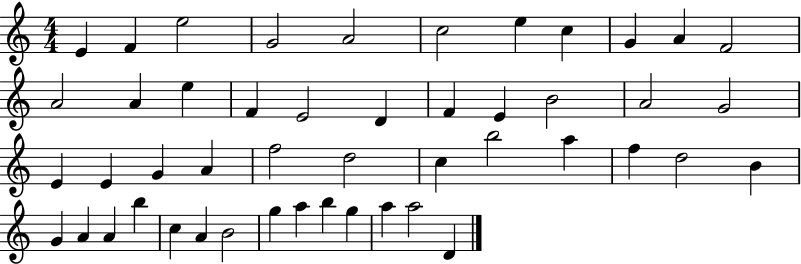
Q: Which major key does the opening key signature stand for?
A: C major